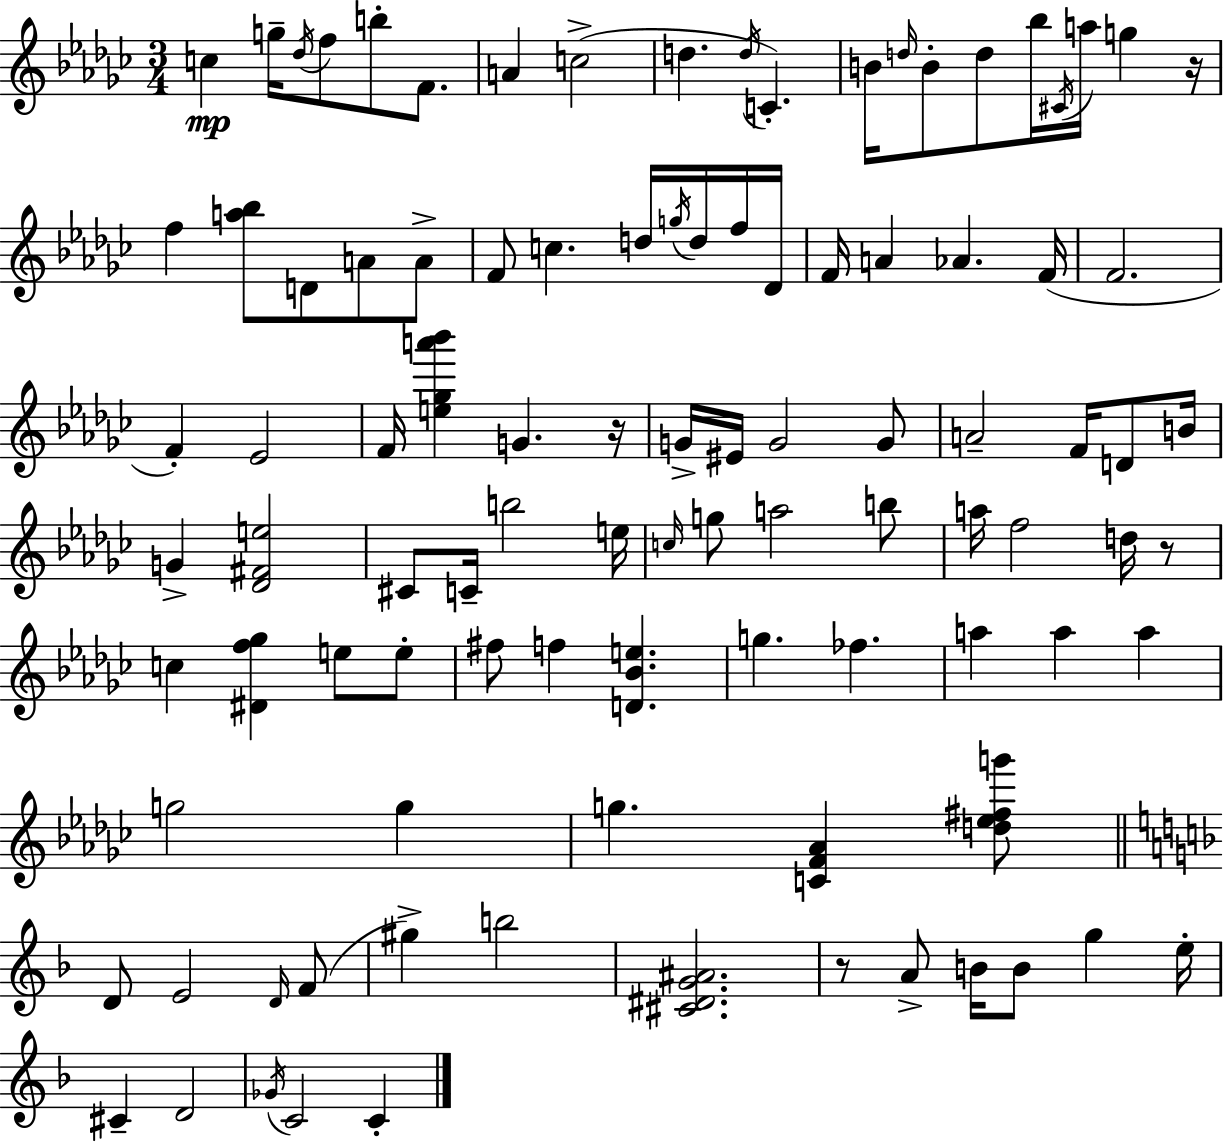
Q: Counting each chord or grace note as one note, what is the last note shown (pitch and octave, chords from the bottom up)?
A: C4